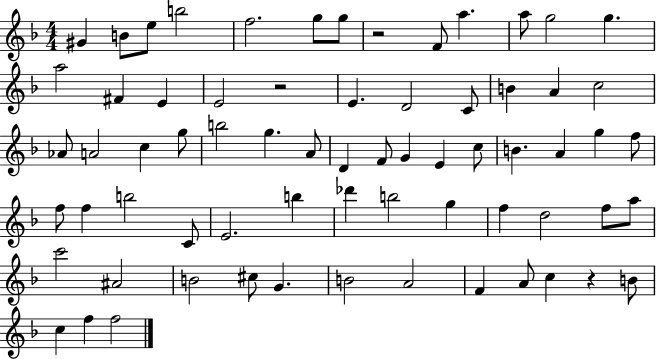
X:1
T:
M:4/4
L:1/8
K:F
^G2 =B e =b4 | f6 g g | z4 F a3 | a g4 g3 |
a4 ^F2 E2 | E4 z4 | E3 D4 C | =B2 A2 c4 |
_A =A4 c2 g | =b4 g3 A | D2 F G2 E2 c | =B3 A2 g2 f |
f f2 =b4 C | E6 =b2 | _d'2 =b4 g2 | f2 d4 f a |
c'4 ^A4 | =B4 ^c G3 | =B4 A4 | F2 A c2 z2 =B |
c2 f2 f4 |]